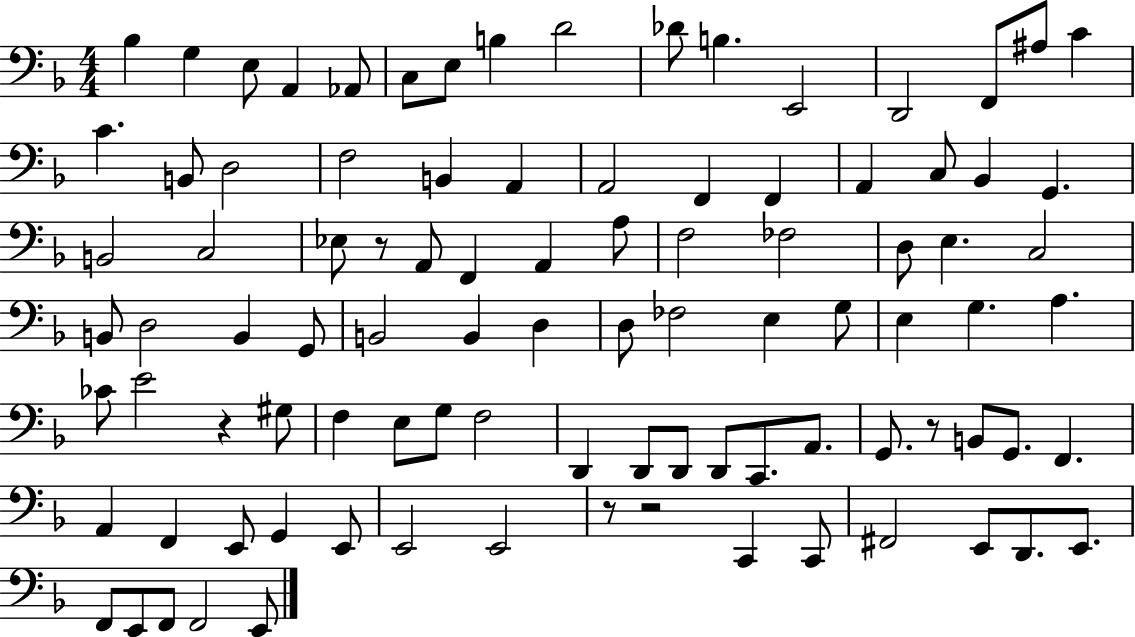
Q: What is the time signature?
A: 4/4